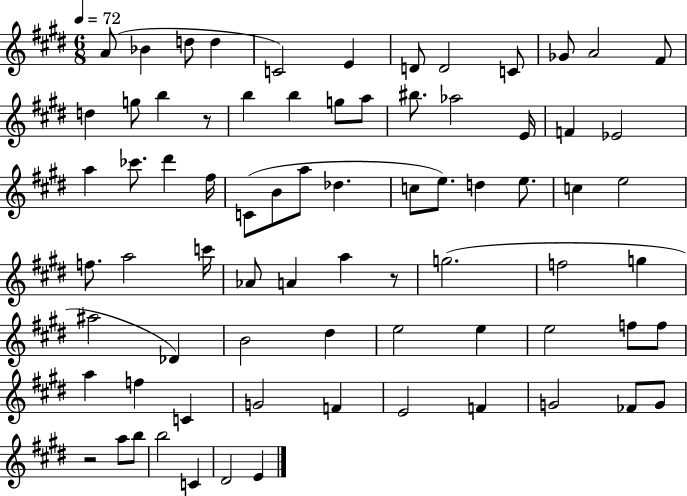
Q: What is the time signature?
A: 6/8